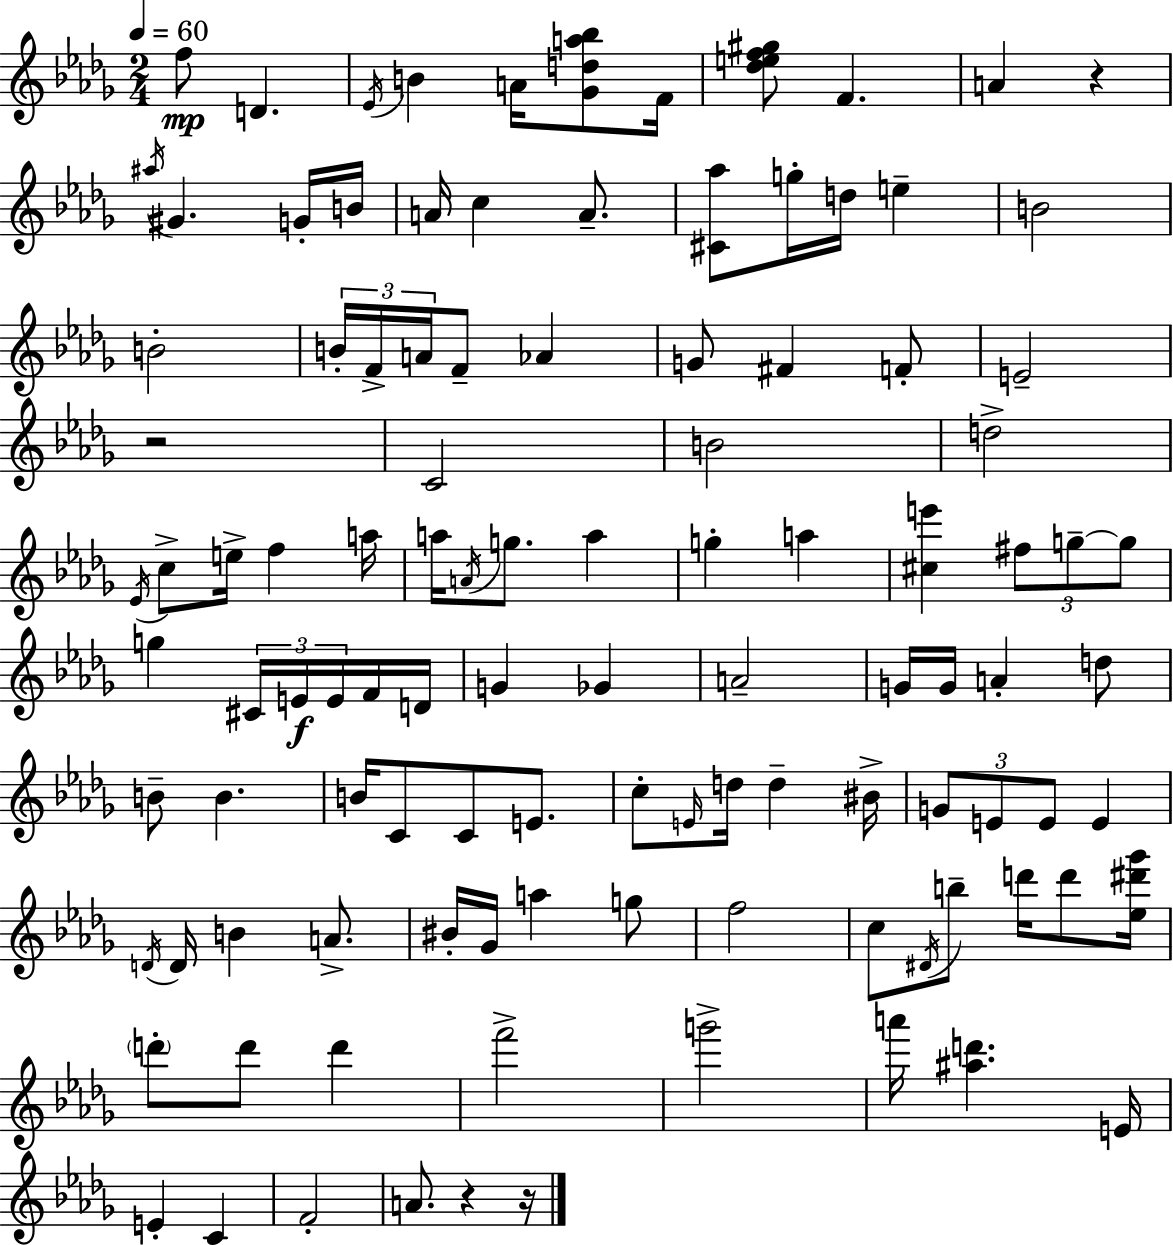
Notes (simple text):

F5/e D4/q. {Eb4/s} B4/q A4/s [Gb4,D5,A5,Bb5]/e F4/s [Db5,E5,F5,G#5]/e F4/q. A4/q R/q {A#5/s} G#4/q. G4/s B4/s A4/s C5/q A4/e. [C#4,Ab5]/e G5/s D5/s E5/q B4/h B4/h 3(B4/s F4/s A4/s) F4/e Ab4/q G4/e F#4/q F4/e E4/h R/h C4/h B4/h D5/h {Eb4/s} C5/e E5/s F5/q A5/s A5/s {A4/s} G5/e. A5/q G5/q A5/q [C#5,E6]/q 3(F#5/e G5/e G5/e) G5/q 3(C#4/s E4/s E4/s) F4/s D4/s G4/q Gb4/q A4/h G4/s G4/s A4/q D5/e B4/e B4/q. B4/s C4/e C4/e E4/e. C5/e {E4/s} D5/s D5/q B#4/s 3(G4/e E4/e E4/e) E4/q {D4/s} D4/s B4/q A4/e. B#4/s Gb4/s A5/q G5/e F5/h C5/e {D#4/s} B5/e D6/s D6/e [Eb5,D#6,Gb6]/s D6/e D6/e D6/q F6/h G6/h A6/s [A#5,D6]/q. E4/s E4/q C4/q F4/h A4/e. R/q R/s